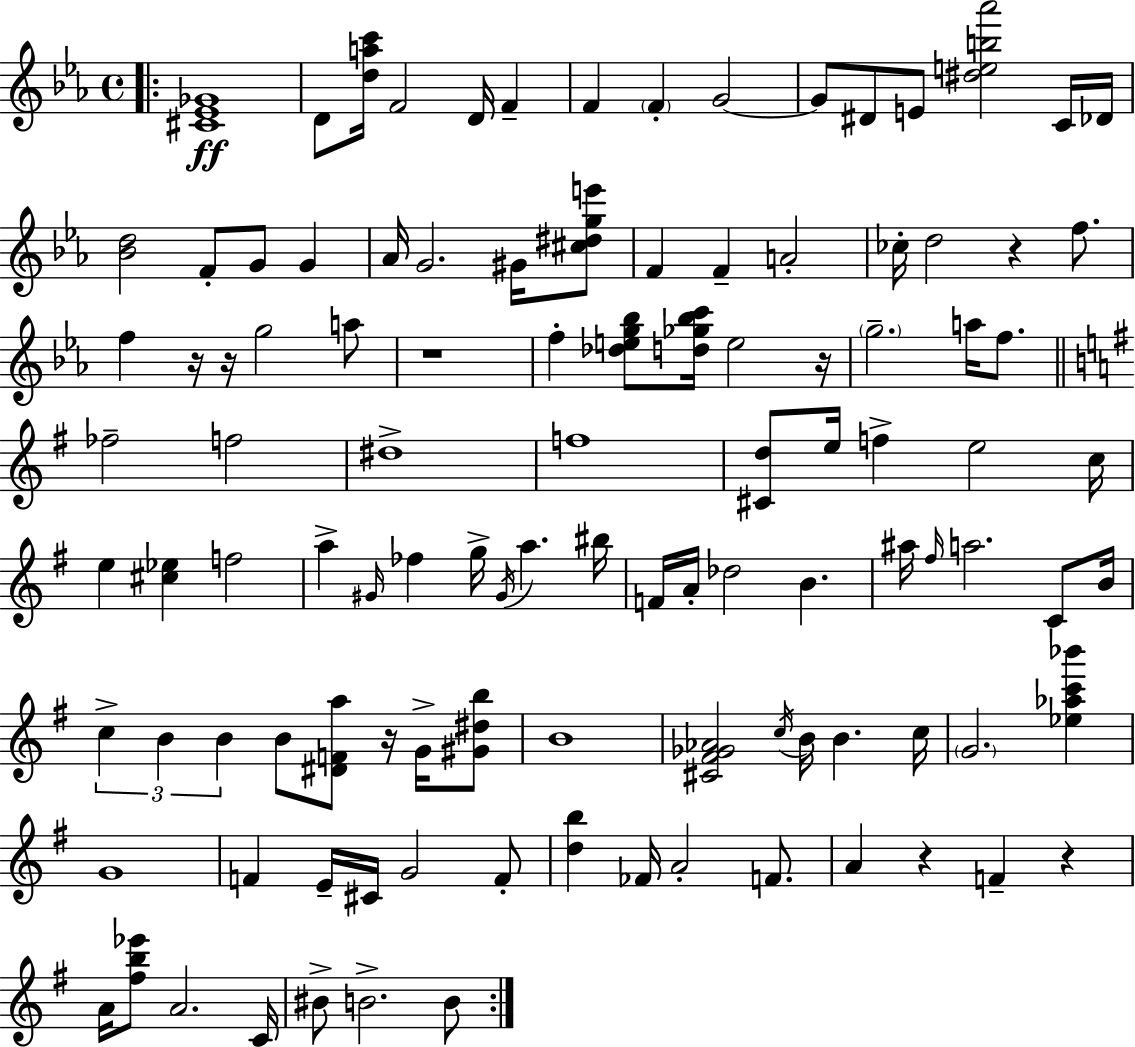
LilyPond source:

{
  \clef treble
  \time 4/4
  \defaultTimeSignature
  \key ees \major
  \repeat volta 2 { \bar ".|:" <cis' ees' ges'>1\ff | d'8 <d'' a'' c'''>16 f'2 d'16 f'4-- | f'4 \parenthesize f'4-. g'2~ | g'8 dis'8 e'8 <dis'' e'' b'' aes'''>2 c'16 des'16 | \break <bes' d''>2 f'8-. g'8 g'4 | aes'16 g'2. gis'16 <cis'' dis'' g'' e'''>8 | f'4 f'4-- a'2-. | ces''16-. d''2 r4 f''8. | \break f''4 r16 r16 g''2 a''8 | r1 | f''4-. <des'' e'' g'' bes''>8 <d'' ges'' bes'' c'''>16 e''2 r16 | \parenthesize g''2.-- a''16 f''8. | \break \bar "||" \break \key e \minor fes''2-- f''2 | dis''1-> | f''1 | <cis' d''>8 e''16 f''4-> e''2 c''16 | \break e''4 <cis'' ees''>4 f''2 | a''4-> \grace { gis'16 } fes''4 g''16-> \acciaccatura { gis'16 } a''4. bis''16 | f'16 a'16-. des''2 b'4. | ais''16 \grace { fis''16 } a''2. c'8 b'16 | \break \tuplet 3/2 { c''4-> b'4 b'4 } b'8 <dis' f' a''>8 r16 g'16-> <gis' dis'' b''>8 | b'1 | <cis' fis' ges' aes'>2 \acciaccatura { c''16 } b'16 b'4. c''16 | \parenthesize g'2. <ees'' aes'' c''' bes'''>4 | \break g'1 | f'4 e'16-- cis'16 g'2 f'8-. | <d'' b''>4 fes'16 a'2-. f'8. | a'4 r4 f'4-- r4 | \break a'16 <fis'' b'' ees'''>8 a'2. c'16 | bis'8-> b'2.-> b'8 | }
}